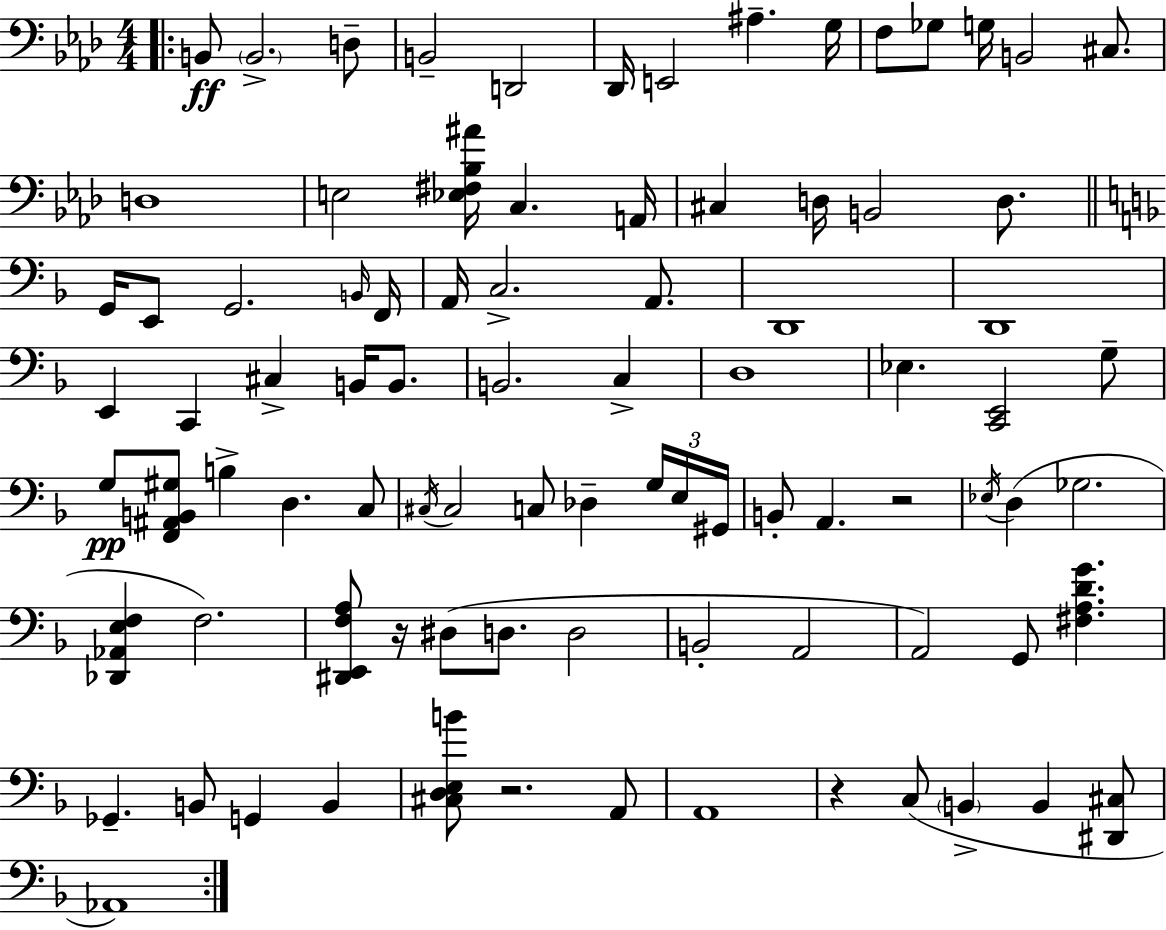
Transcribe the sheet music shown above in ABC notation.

X:1
T:
M:4/4
L:1/8
K:Ab clef=bass
|: !ff!=B,, !accent!=B,,6 !tenuto!=D, | !tenuto!=B,,4 =D,,4 | D,,/2 =E,,4 !tenuto!^A,3 G,/2 | F, _G, =G,/2 =B,,4 ^C,3/2 |
=D,8 | =E,4 [_E,^F,B,^A]/2 C,3 =A,,/2 | ^C,2 =D,/2 =B,,4 =D,3/2 ||
K:F clef=bass
G,,/2 E,, G,,6 {=B,,/2} F,,/2 | A,,/2 !accent!C,6 A,,3/2 | D,,8 | D,,8 |
E,,2 C,,2 !accent!^C,2 =B,,/2 =B,,3/2 | =B,,6 !accent!C,2 | D,8 | _E,3 [C,,=E,,]4 !tenuto!G, |
!pp!G, [F,,^A,,=B,,^G,] !accent!=B,2 D,3 C, | {/^C,/2} ^C,4 =C, !tenuto!_D,2 (3G,/2 E,/2 ^G,,/2 | .=B,, A,,3 z4 | {/_E,/2} (D,2 _G,6 |
[_D,,_A,,E,F,]2 F,6) | [^D,,E,,F,A,] z/2 (^D, =D,3/2 =D,4 | .=B,,4 A,,4 | A,,4) G,, [^F,A,DG]3 |
!tenuto!_G,,3 =B,, =G,,2 =B,,2 | [^C,D,E,=B] z6 A,, | A,,8 | z2 (C, !accent!=B,,2 =B,,2 [^D,,^C,] |
_A,,8) :|